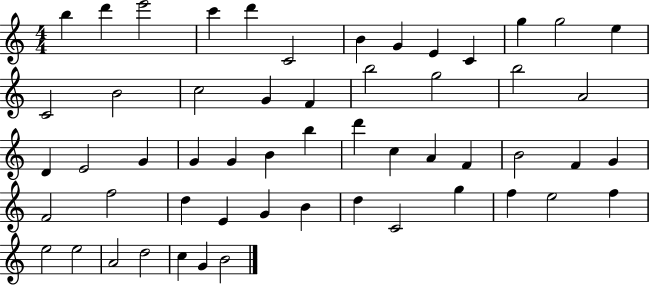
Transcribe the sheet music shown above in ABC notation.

X:1
T:
M:4/4
L:1/8
K:C
b2 d'2 e'4 | c'2 d'2 C4 | B2 G2 E2 C2 | g2 g4 e2 |
C4 B4 | c4 G2 F2 | b4 g4 | b4 A4 |
D2 E4 G2 | G2 G2 B2 b2 | d'2 c2 A2 F2 | B4 F2 G2 |
F4 f4 | d2 E2 G2 B2 | d2 C4 g2 | f2 e4 f2 |
e4 e4 | A4 d4 | c2 G2 B4 |]